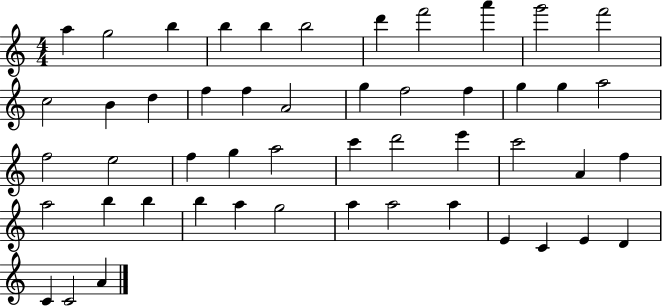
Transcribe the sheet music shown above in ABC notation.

X:1
T:
M:4/4
L:1/8
K:C
a2 g4 b2 | b2 b2 b4 | d'2 f'4 a'2 | g'4 f'4 |
c4 B2 d2 | f2 f2 A4 | g2 f4 f2 | g2 g2 a4 |
f4 e4 | f2 g2 a4 | c'2 d'4 e'2 | c'4 A2 f2 |
a4 b2 b2 | b2 a2 g4 | a2 a4 a2 | E2 C2 E2 D2 |
C2 C4 A2 |]